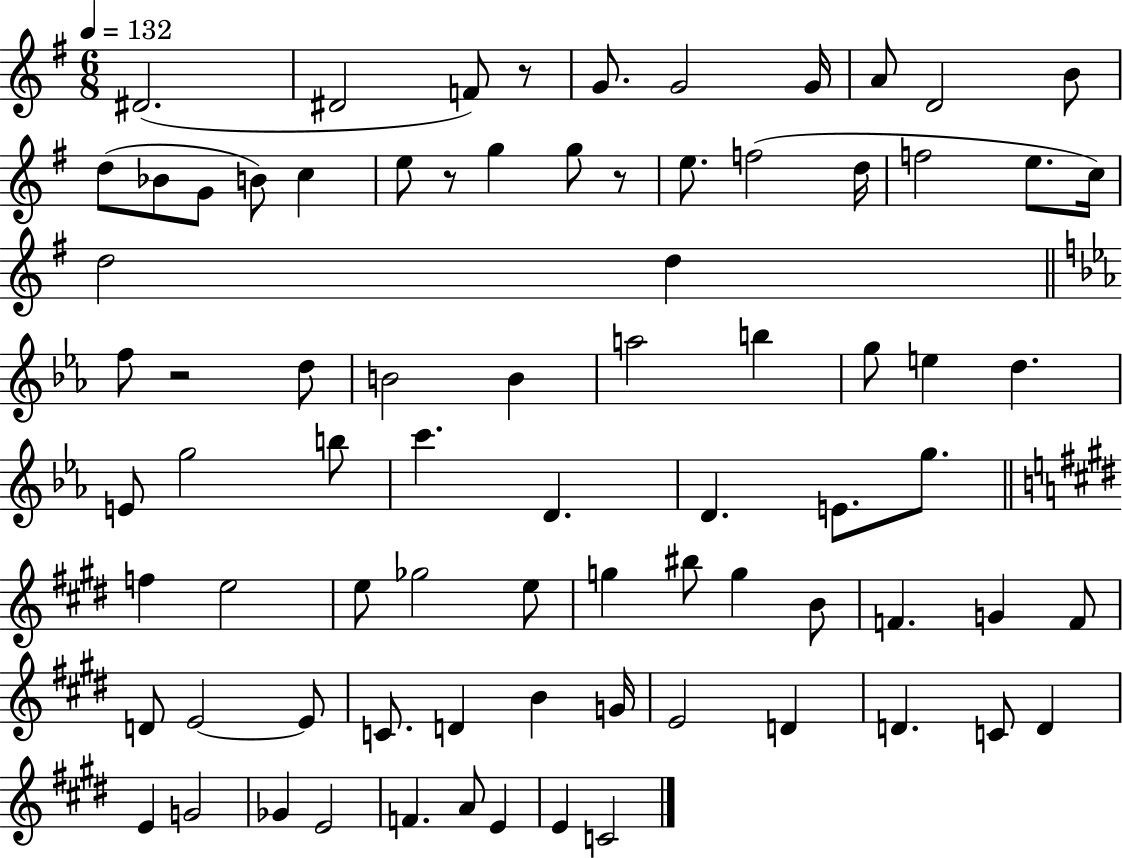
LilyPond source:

{
  \clef treble
  \numericTimeSignature
  \time 6/8
  \key g \major
  \tempo 4 = 132
  dis'2.( | dis'2 f'8) r8 | g'8. g'2 g'16 | a'8 d'2 b'8 | \break d''8( bes'8 g'8 b'8) c''4 | e''8 r8 g''4 g''8 r8 | e''8. f''2( d''16 | f''2 e''8. c''16) | \break d''2 d''4 | \bar "||" \break \key c \minor f''8 r2 d''8 | b'2 b'4 | a''2 b''4 | g''8 e''4 d''4. | \break e'8 g''2 b''8 | c'''4. d'4. | d'4. e'8. g''8. | \bar "||" \break \key e \major f''4 e''2 | e''8 ges''2 e''8 | g''4 bis''8 g''4 b'8 | f'4. g'4 f'8 | \break d'8 e'2~ e'8 | c'8. d'4 b'4 g'16 | e'2 d'4 | d'4. c'8 d'4 | \break e'4 g'2 | ges'4 e'2 | f'4. a'8 e'4 | e'4 c'2 | \break \bar "|."
}